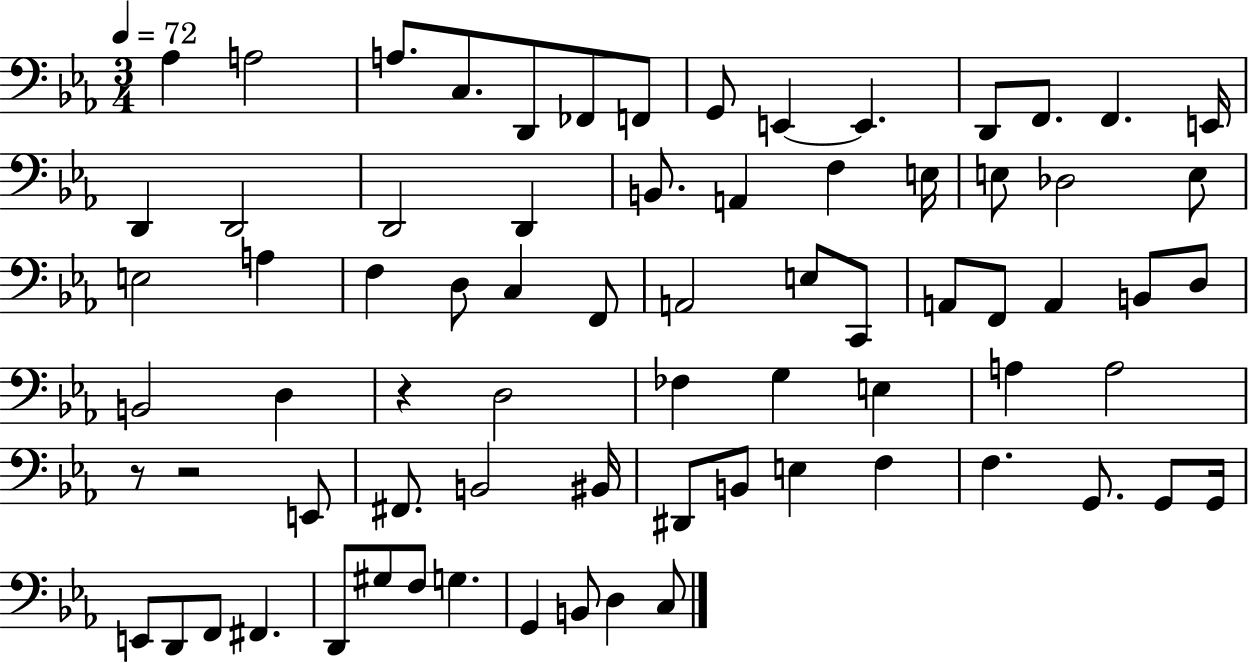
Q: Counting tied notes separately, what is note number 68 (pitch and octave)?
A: G2